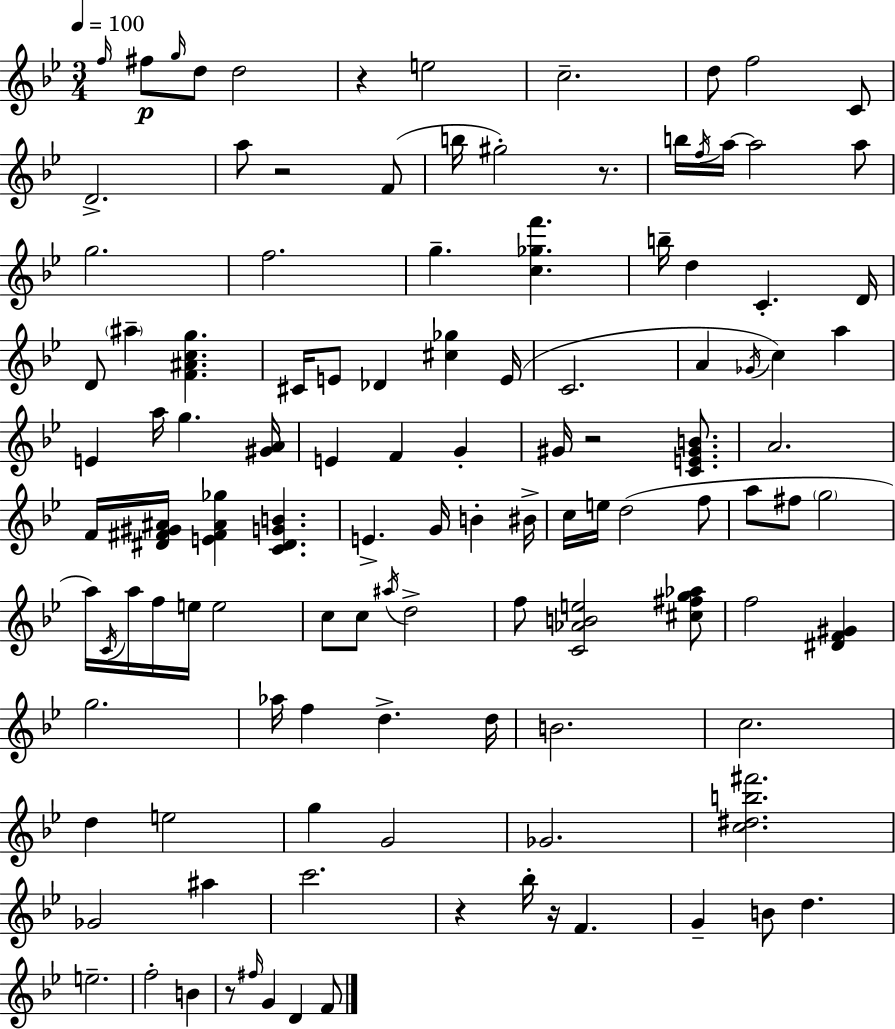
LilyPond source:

{
  \clef treble
  \numericTimeSignature
  \time 3/4
  \key bes \major
  \tempo 4 = 100
  \grace { f''16 }\p fis''8 \grace { g''16 } d''8 d''2 | r4 e''2 | c''2.-- | d''8 f''2 c'8 | \break d'2.-> | a''8 r2 f'8( | b''16 gis''2-.) r8. | b''16 \acciaccatura { f''16 } a''16~ a''2 a''8 | \break g''2. | f''2. | g''4.-- <c'' ges'' f'''>4. | b''16-- d''4 c'4.-. d'16 | \break d'8 \parenthesize ais''4-- <f' ais' c'' g''>4. | cis'16 e'8 des'4 <cis'' ges''>4 e'16( | c'2. | a'4 \acciaccatura { ges'16 } c''4) a''4 | \break e'4 a''16 g''4. <gis' a'>16 | e'4 f'4 g'4-. | gis'16 r2 <c' e' gis' b'>8. | a'2. | \break f'16 <dis' fis' gis' ais'>16 <e' fis' ais' ges''>4 <c' dis' g' b'>4. | e'4.-> g'16 b'4-. bis'16-> | c''16 e''16 d''2( f''8 | a''8 fis''8 \parenthesize g''2 | \break a''16) \acciaccatura { c'16 } a''16 f''16 e''16 e''2 | c''8 c''8 \acciaccatura { ais''16 } d''2-> | f''8 <c' aes' b' e''>2 <cis'' fis'' g'' aes''>8 | f''2 <dis' f' gis'>4 | \break g''2. | aes''16 f''4 d''4.-> d''16 | b'2. | c''2. | \break d''4 e''2 | g''4 g'2 | ges'2. | <c'' dis'' b'' fis'''>2. | \break ges'2 ais''4 | c'''2. | r4 bes''16-. r16 f'4. | g'4-- b'8 d''4. | \break e''2.-- | f''2-. b'4 | r8 \grace { fis''16 } g'4 d'4 f'8 | \bar "|."
}